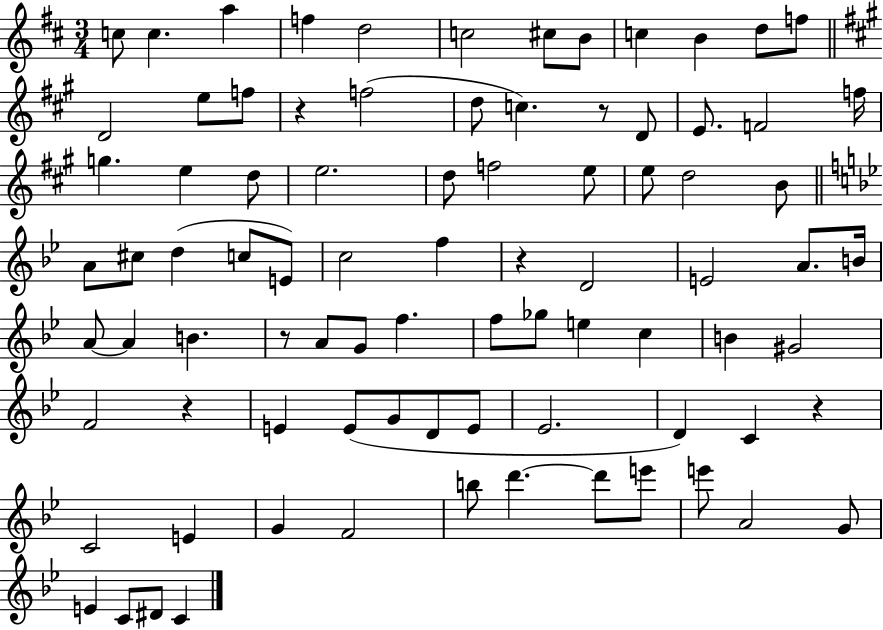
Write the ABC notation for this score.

X:1
T:
M:3/4
L:1/8
K:D
=c =c3 a2 | =f2 d4 | =c4 ^c B | =c2 B2 d =f ||
K:A
D4 e =f | z2 (=f4 | d =c3) z D | E3/2 =F4 =f/2 |
=g3 e2 d | e6 | d =f4 e | e d4 B ||
K:Bb
A ^c (d2 =c =E) | c4 f2 | z2 D4 | =E4 A3/2 =B/2 |
A- A2 =B3 | z A G f3 | f _g =e2 c2 | =B2 ^G4 |
F4 z2 | =E2 (=E G D =E | E6 | D2) C2 z2 |
C4 =E2 | G2 F4 | =b d'3- d' =e' | =e' A4 G |
=E2 C ^D C2 |]